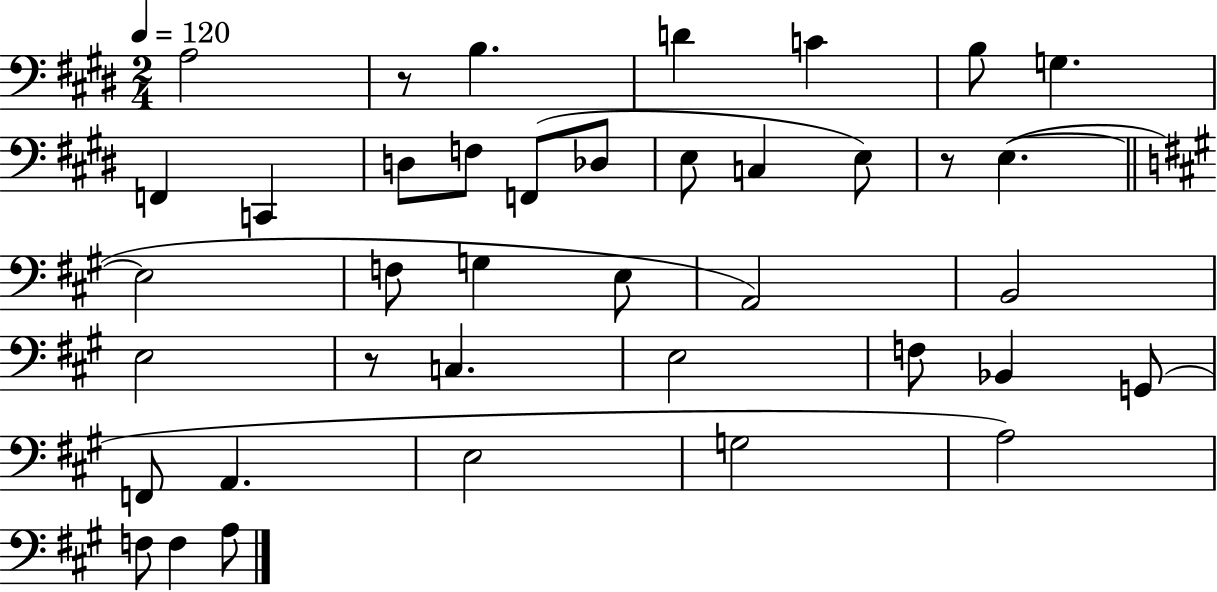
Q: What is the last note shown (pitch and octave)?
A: A3